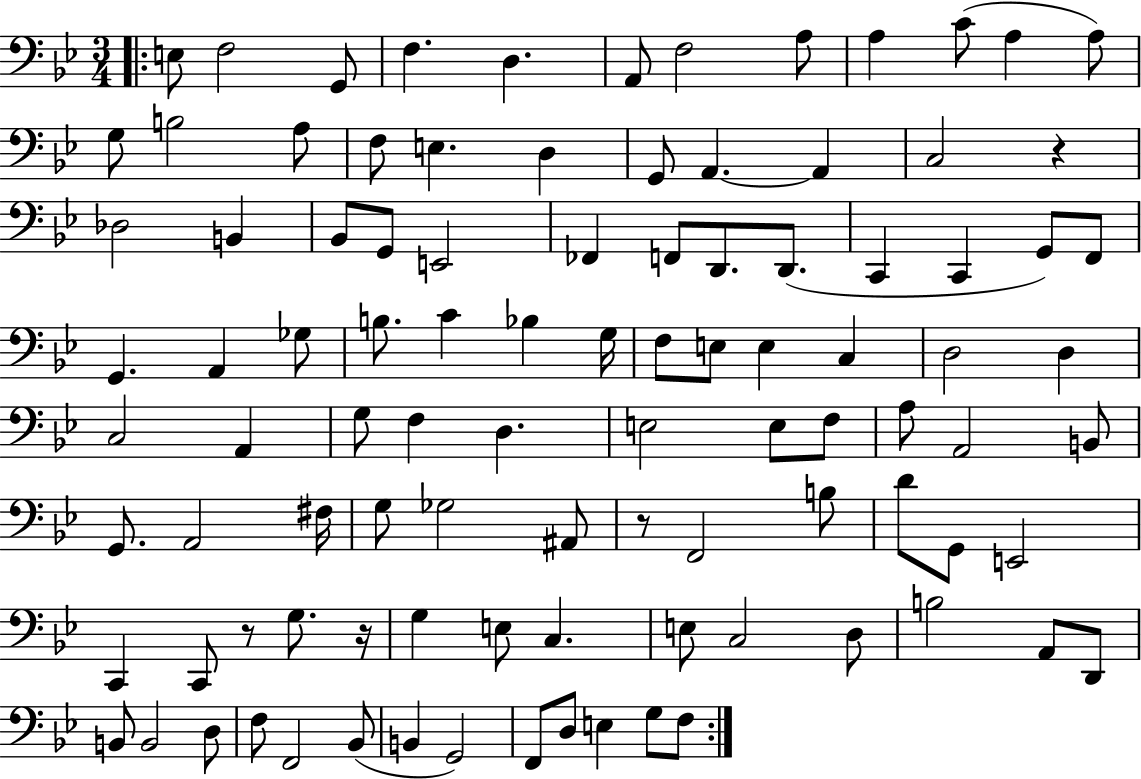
{
  \clef bass
  \numericTimeSignature
  \time 3/4
  \key bes \major
  \repeat volta 2 { \bar ".|:" e8 f2 g,8 | f4. d4. | a,8 f2 a8 | a4 c'8( a4 a8) | \break g8 b2 a8 | f8 e4. d4 | g,8 a,4.~ a,4 | c2 r4 | \break des2 b,4 | bes,8 g,8 e,2 | fes,4 f,8 d,8. d,8.( | c,4 c,4 g,8) f,8 | \break g,4. a,4 ges8 | b8. c'4 bes4 g16 | f8 e8 e4 c4 | d2 d4 | \break c2 a,4 | g8 f4 d4. | e2 e8 f8 | a8 a,2 b,8 | \break g,8. a,2 fis16 | g8 ges2 ais,8 | r8 f,2 b8 | d'8 g,8 e,2 | \break c,4 c,8 r8 g8. r16 | g4 e8 c4. | e8 c2 d8 | b2 a,8 d,8 | \break b,8 b,2 d8 | f8 f,2 bes,8( | b,4 g,2) | f,8 d8 e4 g8 f8 | \break }
}